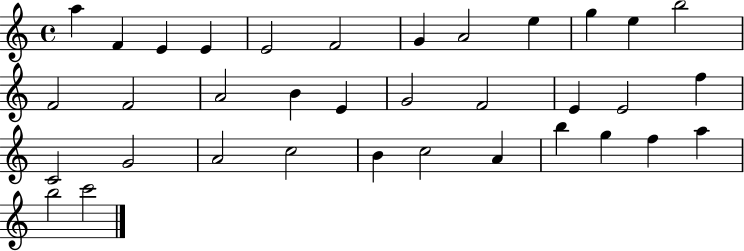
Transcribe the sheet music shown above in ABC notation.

X:1
T:
M:C
L:1/8
K:C
a2 F2 E2 E2 | E4 F4 | G2 A4 e2 | g2 e2 b4 |
F4 F4 | A4 B2 E2 | G4 F4 | E2 E4 f2 |
C4 G4 | A4 c4 | B2 c4 A2 | b2 g2 f2 a2 |
b4 c'4 |]